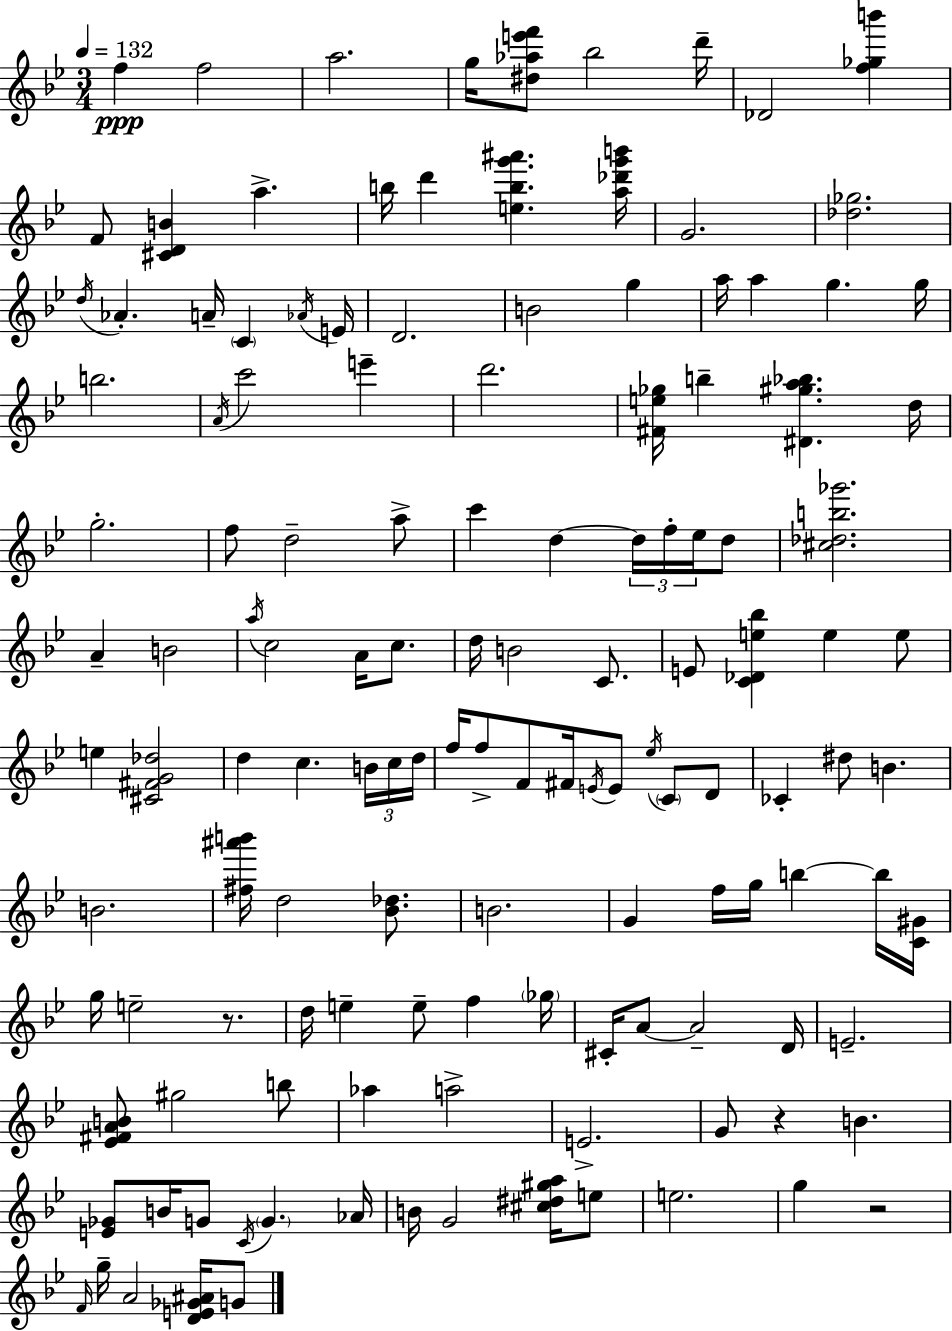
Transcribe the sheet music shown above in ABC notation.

X:1
T:
M:3/4
L:1/8
Q:1/4=132
K:Bb
!ppp!f2 f4 | a6 | g/2 [^d_a=e'f'] b4 !tenuto!=d'/2 | _D4 [f_g=b']2 |
F [^CD=B]2 !accent!a3 | =b/2 d'2 [=e=bg'^a']3 [=a_d'g'=b']/2 | G6 | [_d_g]6 |
{/d/2} ._A3 !tenuto!=A/2 C2 {/_A/2} =E/2 | D6 | =B4 g2 | a/2 a2 g3 g/2 |
=b6 | {/A/2} c'4 !tenuto!=e'2 | d'6 | [^F=e_g]/2 !tenuto!=b2 [^D^ga_b]3 =d/2 |
.g6 | f !tenuto!d4 !accent!a | c'2 d2- (3d/2 .f/2 e/2 d | [^c_d=b_g']6 |
!tenuto!A2 =B4 | {/a/2} c4 A/2 c3/2 | d/2 =B4 C3/2 | =E [C_D=eb]2 =e2 =e |
=e2 [^C^FG_d]4 | d2 c3 (3=B/2 c/2 d/2 | f/2 !accent!f F ^F/2 {/=E/2} =E {/_e/2} C D | ._C2 ^d =B3 |
=B6 | [^f^a'=b']/2 d4 [_B_d]3/2 | =B6 | G2 f/2 g/2 =b2- =b/2 [C^G]/2 |
g/2 !tenuto!=e4 z3/2 | d/2 !tenuto!=e2 !tenuto!=e f2 _g/2 | .^C/2 A- !tenuto!A4 D/2 | !tenuto!=E6 |
[E^FA=B] ^g4 =b | _a2 !accent!=a4 | !accent!=E6 | G z2 =B3 |
[=E_G] =B/2 =G {/C/2} =G3 _A/2 | =B/2 G4 [^c^d^ga]/2 =e | =e6 | g2 z4 |
{F/2} !tenuto!g/2 A4 [D=E_G^A]/2 =G |]